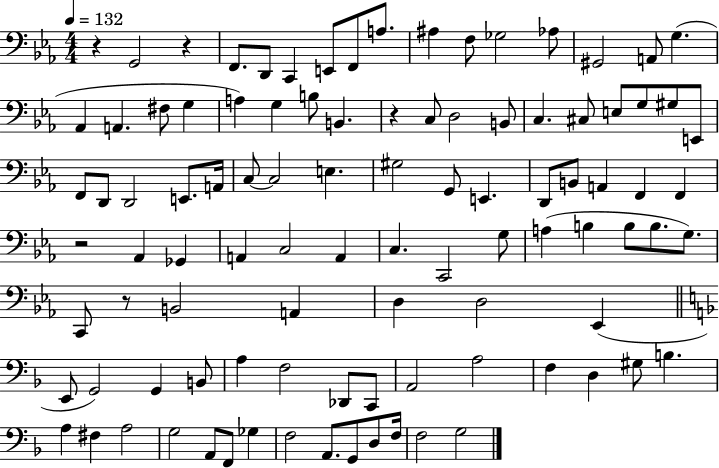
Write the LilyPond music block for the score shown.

{
  \clef bass
  \numericTimeSignature
  \time 4/4
  \key ees \major
  \tempo 4 = 132
  r4 g,2 r4 | f,8. d,8 c,4 e,8 f,8 a8. | ais4 f8 ges2 aes8 | gis,2 a,8 g4.( | \break aes,4 a,4. fis8 g4 | a4) g4 b8 b,4. | r4 c8 d2 b,8 | c4. cis8 e8 g8 gis8 e,8 | \break f,8 d,8 d,2 e,8. a,16 | c8~ c2 e4. | gis2 g,8 e,4. | d,8 b,8 a,4 f,4 f,4 | \break r2 aes,4 ges,4 | a,4 c2 a,4 | c4. c,2 g8 | a4( b4 b8 b8. g8.) | \break c,8 r8 b,2 a,4 | d4 d2 ees,4( | \bar "||" \break \key f \major e,8 g,2) g,4 b,8 | a4 f2 des,8 c,8 | a,2 a2 | f4 d4 gis8 b4. | \break a4 fis4 a2 | g2 a,8 f,8 ges4 | f2 a,8. g,8 d8 f16 | f2 g2 | \break \bar "|."
}